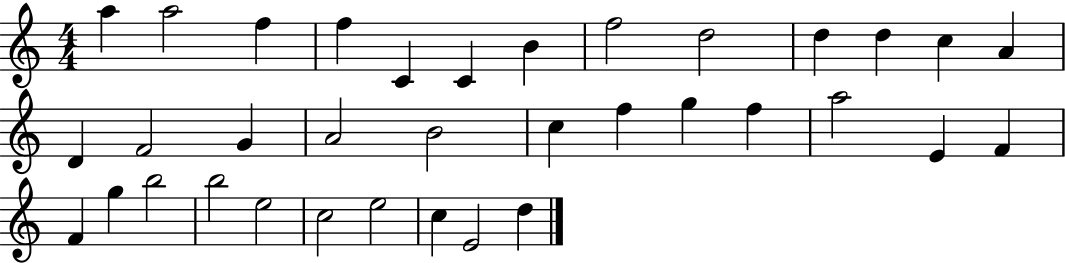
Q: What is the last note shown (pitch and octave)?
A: D5